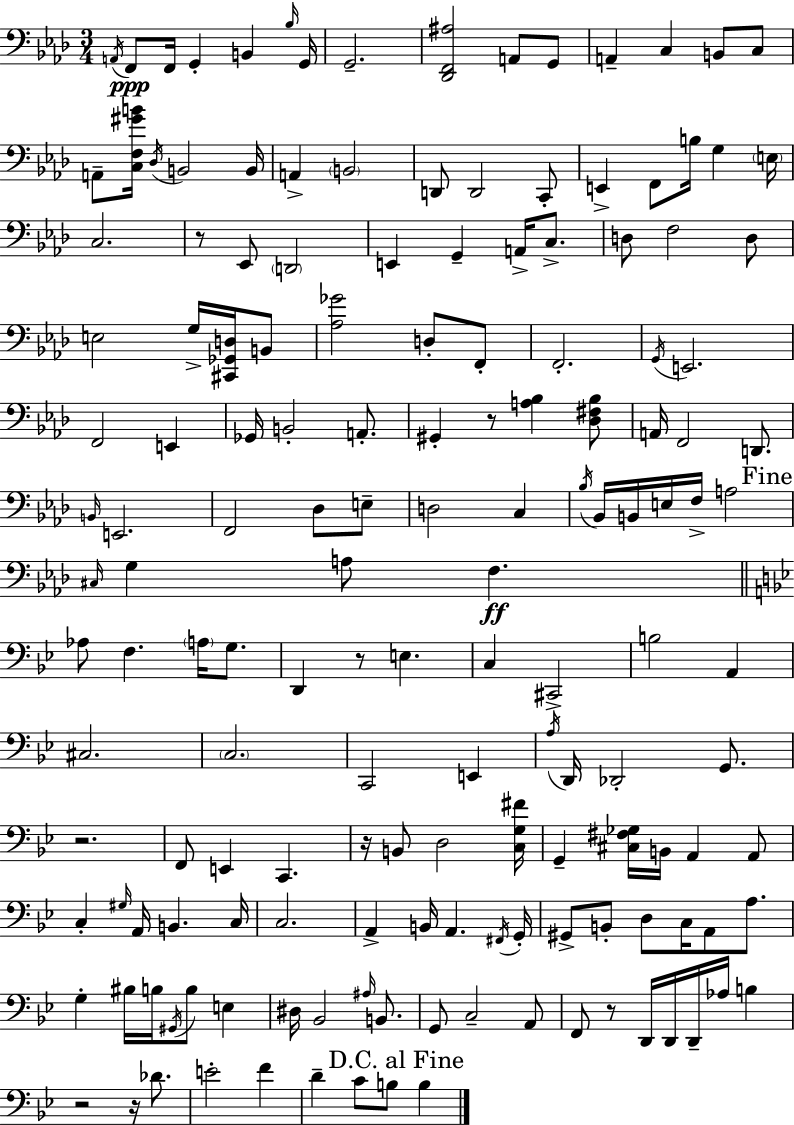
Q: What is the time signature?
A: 3/4